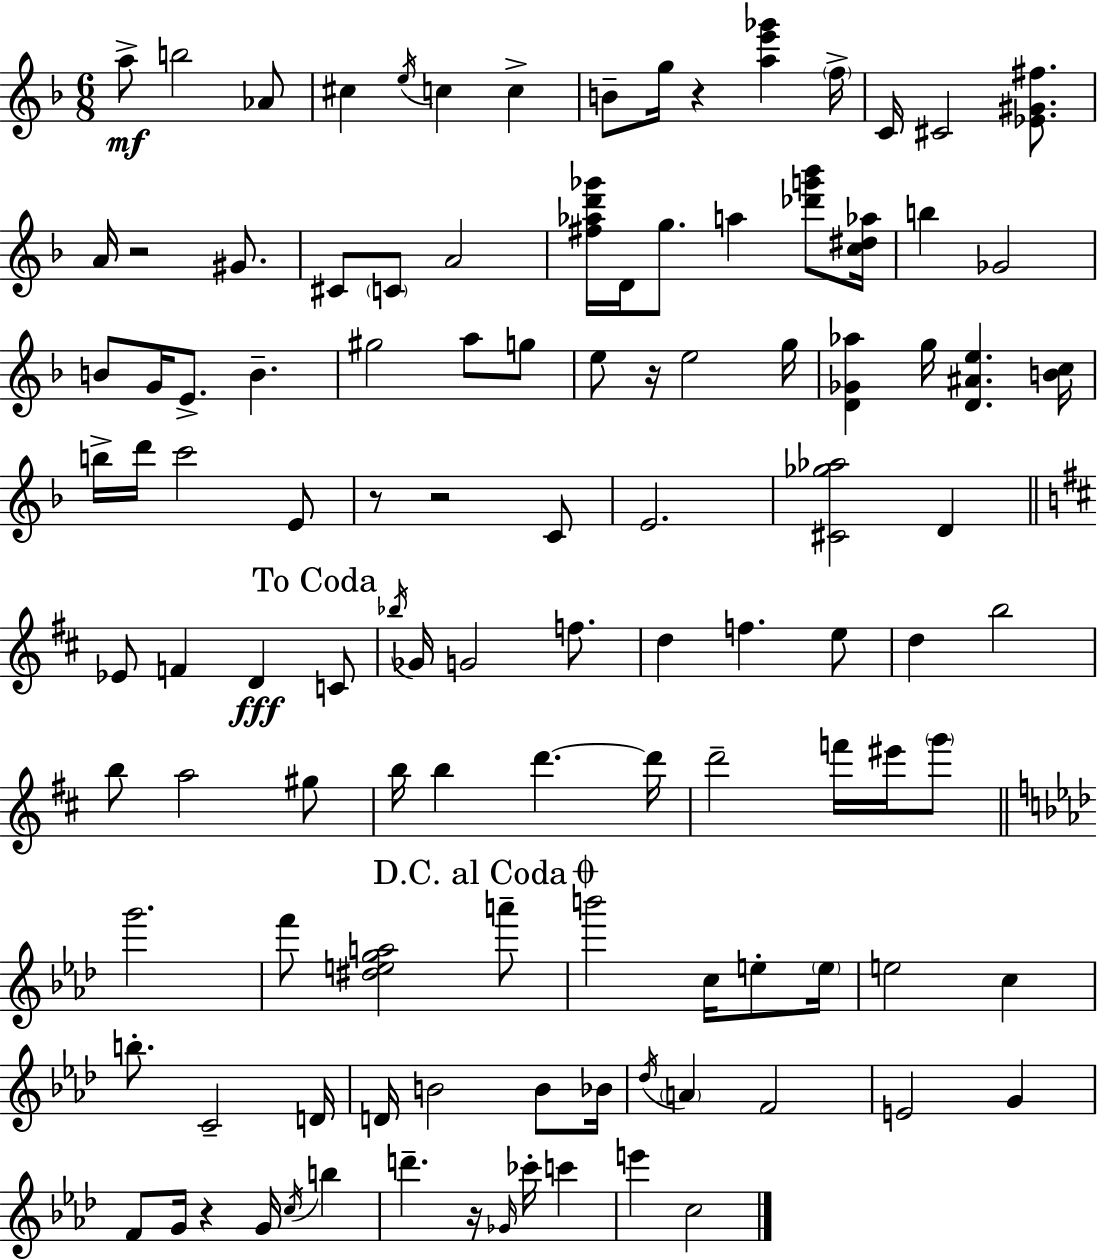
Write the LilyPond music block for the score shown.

{
  \clef treble
  \numericTimeSignature
  \time 6/8
  \key d \minor
  a''8->\mf b''2 aes'8 | cis''4 \acciaccatura { e''16 } c''4 c''4-> | b'8-- g''16 r4 <a'' e''' ges'''>4 \parenthesize f''16-> | c'16 cis'2 <ees' gis' fis''>8. | \break a'16 r2 gis'8. | cis'8 \parenthesize c'8 a'2 | <fis'' aes'' d''' ges'''>16 d'16 g''8. a''4 <des''' g''' bes'''>8 <c'' dis'' aes''>16 | b''4 ges'2 | \break b'8 g'16 e'8.-> b'4.-- | gis''2 a''8 g''8 | e''8 r16 e''2 g''16 | <d' ges' aes''>4 g''16 <d' ais' e''>4. <b' c''>16 | \break b''16-> d'''16 c'''2 e'8 | r8 r2 c'8 | e'2. | <cis' ges'' aes''>2 d'4 | \break \bar "||" \break \key d \major ees'8 f'4 d'4\fff c'8 | \once \override Score.RehearsalMark.break-visibility = #begin-of-line-invisible \once \override Score.RehearsalMark.self-alignment-X = #RIGHT \mark "To Coda" \acciaccatura { bes''16 } ges'16 g'2 f''8. | d''4 f''4. e''8 | d''4 b''2 | \break b''8 a''2 gis''8 | b''16 b''4 d'''4.~ d'''16 | d'''2-- f'''16 eis'''16 \parenthesize g'''8 | \bar "||" \break \key aes \major g'''2. | f'''8 <dis'' e'' g'' a''>2 a'''8-- | \once \override Score.RehearsalMark.break-visibility = #begin-of-line-invisible \once \override Score.RehearsalMark.self-alignment-X = #RIGHT \mark "D.C. al Coda" <>^\markup { \musicglyph "scripts.coda" } b'''2 c''16 e''8-. \parenthesize e''16 | e''2 c''4 | \break b''8.-. c'2-- d'16 | d'16 b'2 b'8 bes'16 | \acciaccatura { des''16 } \parenthesize a'4 f'2 | e'2 g'4 | \break f'8 g'16 r4 g'16 \acciaccatura { c''16 } b''4 | d'''4.-- r16 \grace { ges'16 } ces'''16-. c'''4 | e'''4 c''2 | \bar "|."
}